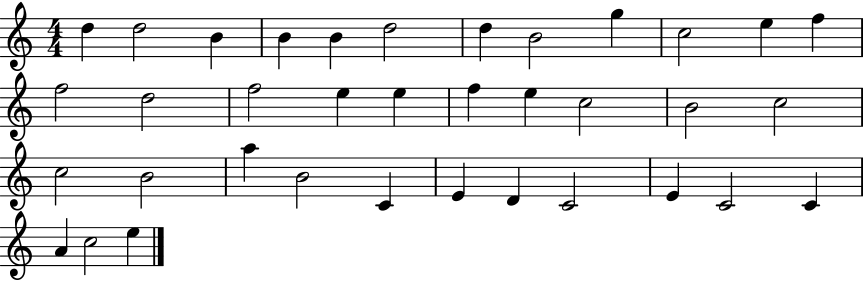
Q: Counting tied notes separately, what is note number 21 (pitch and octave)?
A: B4